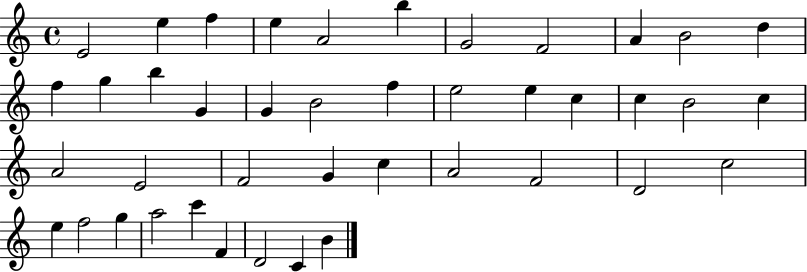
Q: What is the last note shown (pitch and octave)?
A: B4